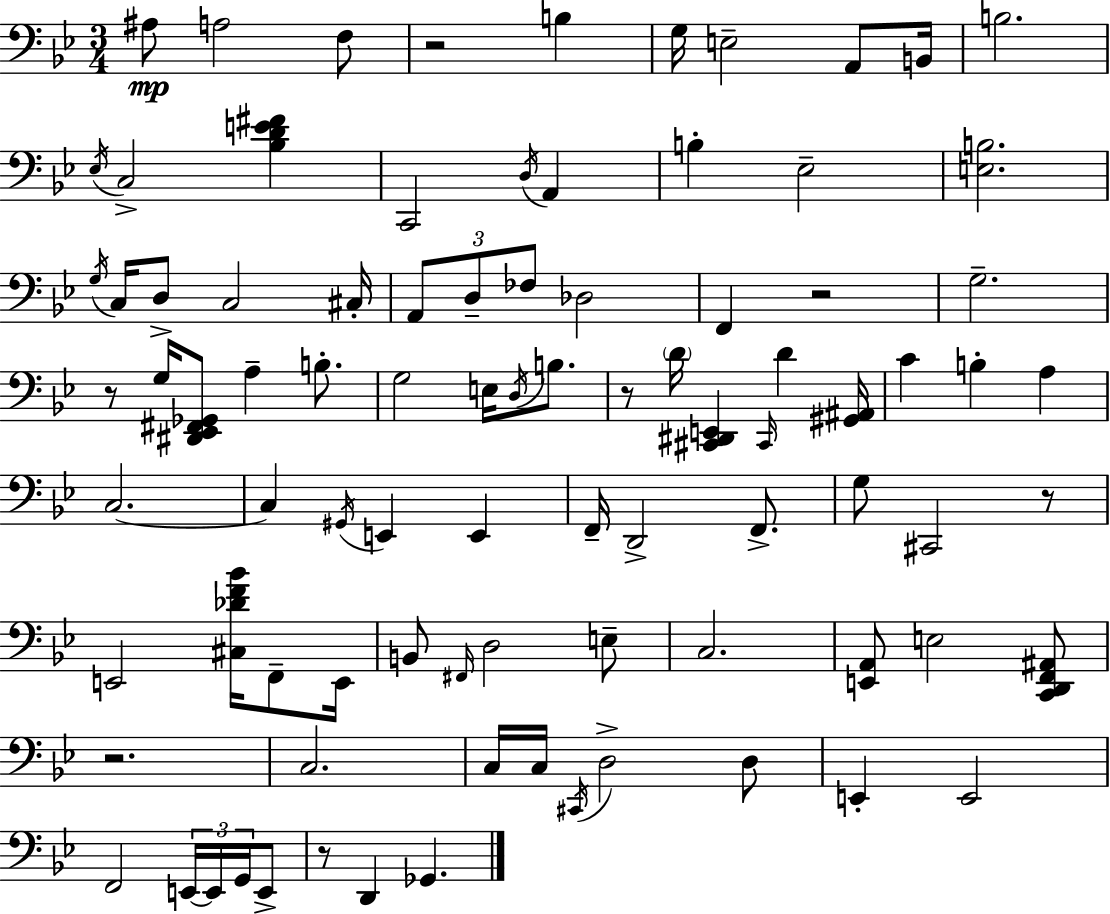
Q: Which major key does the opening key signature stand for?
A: Bb major